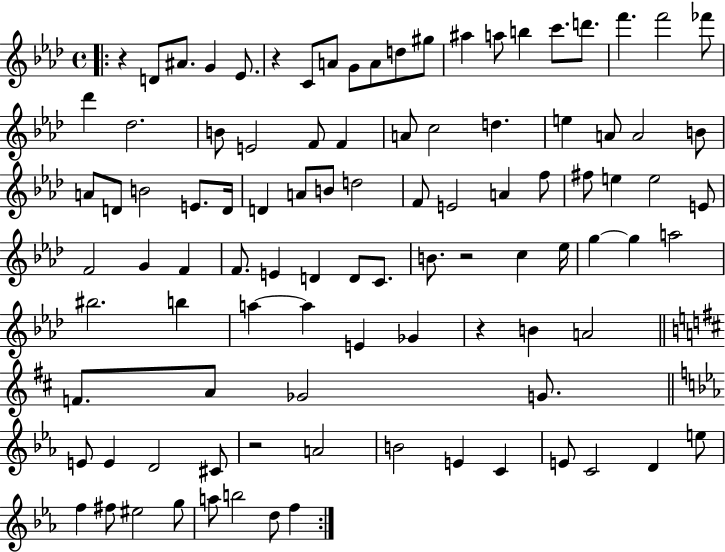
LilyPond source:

{
  \clef treble
  \time 4/4
  \defaultTimeSignature
  \key aes \major
  \repeat volta 2 { \bar ".|:" r4 d'8 ais'8. g'4 ees'8. | r4 c'8 a'8 g'8 a'8 d''8 gis''8 | ais''4 a''8 b''4 c'''8. d'''8. | f'''4. f'''2 fes'''8 | \break des'''4 des''2. | b'8 e'2 f'8 f'4 | a'8 c''2 d''4. | e''4 a'8 a'2 b'8 | \break a'8 d'8 b'2 e'8. d'16 | d'4 a'8 b'8 d''2 | f'8 e'2 a'4 f''8 | fis''8 e''4 e''2 e'8 | \break f'2 g'4 f'4 | f'8. e'4 d'4 d'8 c'8. | b'8. r2 c''4 ees''16 | g''4~ g''4 a''2 | \break bis''2. b''4 | a''4~ a''4 e'4 ges'4 | r4 b'4 a'2 | \bar "||" \break \key b \minor f'8. a'8 ges'2 g'8. | \bar "||" \break \key ees \major e'8 e'4 d'2 cis'8 | r2 a'2 | b'2 e'4 c'4 | e'8 c'2 d'4 e''8 | \break f''4 fis''8 eis''2 g''8 | a''8 b''2 d''8 f''4 | }
}